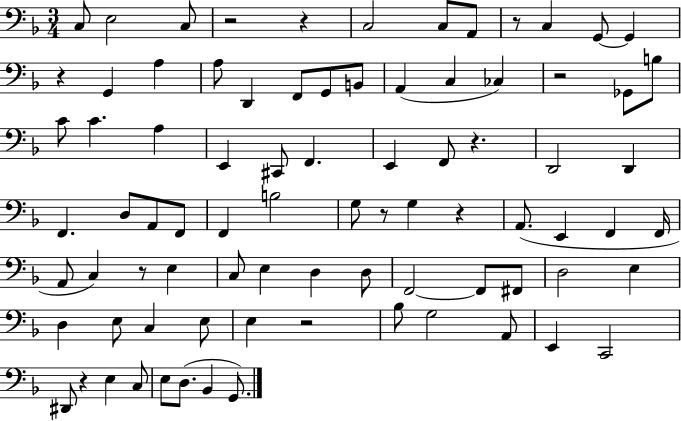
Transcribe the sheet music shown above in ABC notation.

X:1
T:
M:3/4
L:1/8
K:F clef=bass
C, E,4 C, | z4 z2 | C,4 C, A,, | z C,2 G,,- G,,2 |
z2 G,,2 A,2 | A, D,,2 F,, G,, =B,, | (A,,2 C,2 _C,2) | z4 _G,, =B, |
C C3 A,2 | E,,2 ^C,, F,,3 | E,,2 F,, z3 | D,,4 D,,2 |
F,,3 D, A,, F,, | F,,2 =B,4 | G, z G,2 z2 | (A,,3/2 E,,2 F,,2 F,,/2 |
A,, C,2) z E,2 | C, E,2 D,2 D, | F,,4- F,, ^F,, | D,4 E,2 |
D,2 E, C,2 E, | E,2 z4 | B, G,4 A,, | E,,2 C,,4 |
^D,, z2 E,2 C, | E, (D,3/2 B,,2 G,,3/2) |]